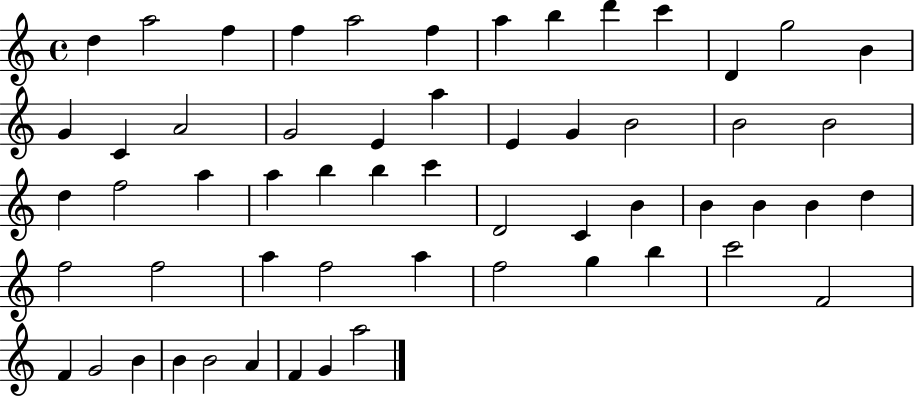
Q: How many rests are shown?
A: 0